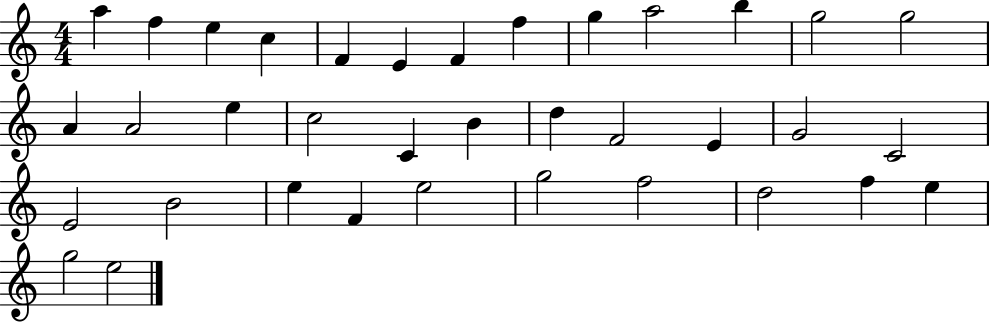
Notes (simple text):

A5/q F5/q E5/q C5/q F4/q E4/q F4/q F5/q G5/q A5/h B5/q G5/h G5/h A4/q A4/h E5/q C5/h C4/q B4/q D5/q F4/h E4/q G4/h C4/h E4/h B4/h E5/q F4/q E5/h G5/h F5/h D5/h F5/q E5/q G5/h E5/h